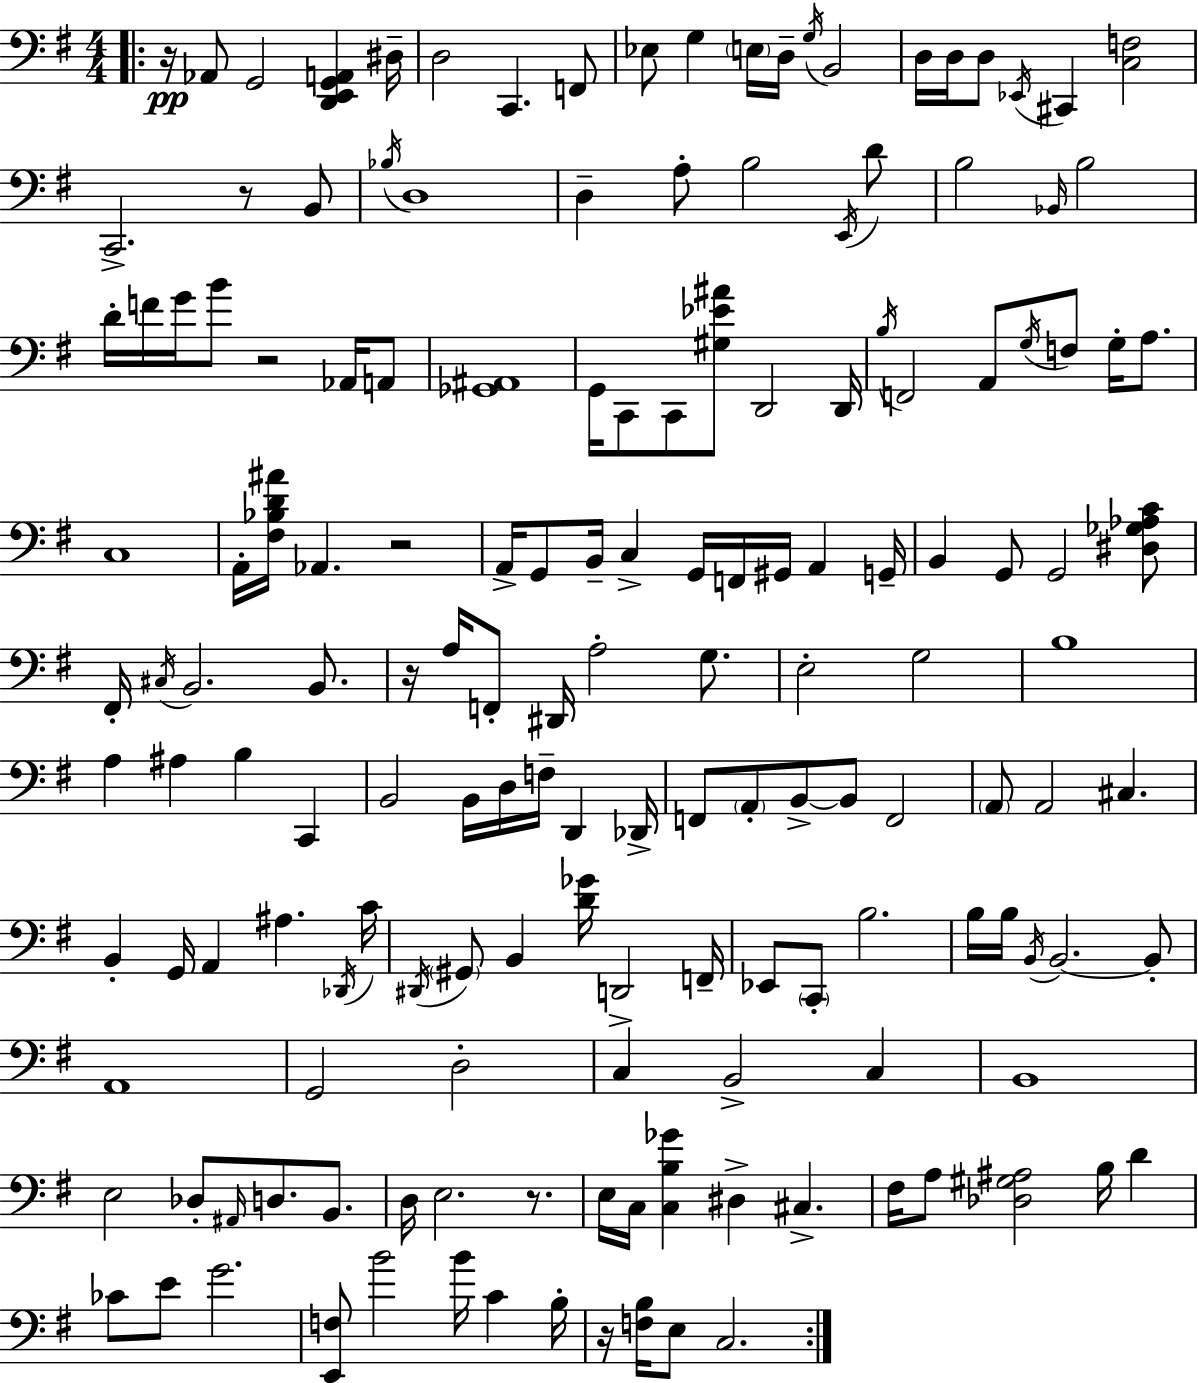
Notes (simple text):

R/s Ab2/e G2/h [D2,E2,G2,A2]/q D#3/s D3/h C2/q. F2/e Eb3/e G3/q E3/s D3/s {G3/s} B2/h D3/s D3/s D3/e {Eb2/s} C#2/q [C3,F3]/h C2/h. R/e B2/e {Bb3/s} D3/w D3/q A3/e B3/h {E2/s} D4/e B3/h {Bb2/s} B3/h D4/s F4/s G4/s B4/e R/h Ab2/s A2/e [Gb2,A#2]/w G2/s C2/e C2/e [G#3,Eb4,A#4]/e D2/h D2/s {B3/s} F2/h A2/e {G3/s} F3/e G3/s A3/e. C3/w A2/s [F#3,Bb3,D4,A#4]/s Ab2/q. R/h A2/s G2/e B2/s C3/q G2/s F2/s G#2/s A2/q G2/s B2/q G2/e G2/h [D#3,Gb3,Ab3,C4]/e F#2/s {C#3/s} B2/h. B2/e. R/s A3/s F2/e D#2/s A3/h G3/e. E3/h G3/h B3/w A3/q A#3/q B3/q C2/q B2/h B2/s D3/s F3/s D2/q Db2/s F2/e A2/e B2/e B2/e F2/h A2/e A2/h C#3/q. B2/q G2/s A2/q A#3/q. {Db2/s} C4/s {D#2/s} G#2/e B2/q [D4,Gb4]/s D2/h F2/s Eb2/e C2/e B3/h. B3/s B3/s {B2/s} B2/h. B2/e A2/w G2/h D3/h C3/q B2/h C3/q B2/w E3/h Db3/e {A#2/s} D3/e. B2/e. D3/s E3/h. R/e. E3/s C3/s [C3,B3,Gb4]/q D#3/q C#3/q. F#3/s A3/e [Db3,G#3,A#3]/h B3/s D4/q Cb4/e E4/e G4/h. [E2,F3]/e B4/h B4/s C4/q B3/s R/s [F3,B3]/s E3/e C3/h.